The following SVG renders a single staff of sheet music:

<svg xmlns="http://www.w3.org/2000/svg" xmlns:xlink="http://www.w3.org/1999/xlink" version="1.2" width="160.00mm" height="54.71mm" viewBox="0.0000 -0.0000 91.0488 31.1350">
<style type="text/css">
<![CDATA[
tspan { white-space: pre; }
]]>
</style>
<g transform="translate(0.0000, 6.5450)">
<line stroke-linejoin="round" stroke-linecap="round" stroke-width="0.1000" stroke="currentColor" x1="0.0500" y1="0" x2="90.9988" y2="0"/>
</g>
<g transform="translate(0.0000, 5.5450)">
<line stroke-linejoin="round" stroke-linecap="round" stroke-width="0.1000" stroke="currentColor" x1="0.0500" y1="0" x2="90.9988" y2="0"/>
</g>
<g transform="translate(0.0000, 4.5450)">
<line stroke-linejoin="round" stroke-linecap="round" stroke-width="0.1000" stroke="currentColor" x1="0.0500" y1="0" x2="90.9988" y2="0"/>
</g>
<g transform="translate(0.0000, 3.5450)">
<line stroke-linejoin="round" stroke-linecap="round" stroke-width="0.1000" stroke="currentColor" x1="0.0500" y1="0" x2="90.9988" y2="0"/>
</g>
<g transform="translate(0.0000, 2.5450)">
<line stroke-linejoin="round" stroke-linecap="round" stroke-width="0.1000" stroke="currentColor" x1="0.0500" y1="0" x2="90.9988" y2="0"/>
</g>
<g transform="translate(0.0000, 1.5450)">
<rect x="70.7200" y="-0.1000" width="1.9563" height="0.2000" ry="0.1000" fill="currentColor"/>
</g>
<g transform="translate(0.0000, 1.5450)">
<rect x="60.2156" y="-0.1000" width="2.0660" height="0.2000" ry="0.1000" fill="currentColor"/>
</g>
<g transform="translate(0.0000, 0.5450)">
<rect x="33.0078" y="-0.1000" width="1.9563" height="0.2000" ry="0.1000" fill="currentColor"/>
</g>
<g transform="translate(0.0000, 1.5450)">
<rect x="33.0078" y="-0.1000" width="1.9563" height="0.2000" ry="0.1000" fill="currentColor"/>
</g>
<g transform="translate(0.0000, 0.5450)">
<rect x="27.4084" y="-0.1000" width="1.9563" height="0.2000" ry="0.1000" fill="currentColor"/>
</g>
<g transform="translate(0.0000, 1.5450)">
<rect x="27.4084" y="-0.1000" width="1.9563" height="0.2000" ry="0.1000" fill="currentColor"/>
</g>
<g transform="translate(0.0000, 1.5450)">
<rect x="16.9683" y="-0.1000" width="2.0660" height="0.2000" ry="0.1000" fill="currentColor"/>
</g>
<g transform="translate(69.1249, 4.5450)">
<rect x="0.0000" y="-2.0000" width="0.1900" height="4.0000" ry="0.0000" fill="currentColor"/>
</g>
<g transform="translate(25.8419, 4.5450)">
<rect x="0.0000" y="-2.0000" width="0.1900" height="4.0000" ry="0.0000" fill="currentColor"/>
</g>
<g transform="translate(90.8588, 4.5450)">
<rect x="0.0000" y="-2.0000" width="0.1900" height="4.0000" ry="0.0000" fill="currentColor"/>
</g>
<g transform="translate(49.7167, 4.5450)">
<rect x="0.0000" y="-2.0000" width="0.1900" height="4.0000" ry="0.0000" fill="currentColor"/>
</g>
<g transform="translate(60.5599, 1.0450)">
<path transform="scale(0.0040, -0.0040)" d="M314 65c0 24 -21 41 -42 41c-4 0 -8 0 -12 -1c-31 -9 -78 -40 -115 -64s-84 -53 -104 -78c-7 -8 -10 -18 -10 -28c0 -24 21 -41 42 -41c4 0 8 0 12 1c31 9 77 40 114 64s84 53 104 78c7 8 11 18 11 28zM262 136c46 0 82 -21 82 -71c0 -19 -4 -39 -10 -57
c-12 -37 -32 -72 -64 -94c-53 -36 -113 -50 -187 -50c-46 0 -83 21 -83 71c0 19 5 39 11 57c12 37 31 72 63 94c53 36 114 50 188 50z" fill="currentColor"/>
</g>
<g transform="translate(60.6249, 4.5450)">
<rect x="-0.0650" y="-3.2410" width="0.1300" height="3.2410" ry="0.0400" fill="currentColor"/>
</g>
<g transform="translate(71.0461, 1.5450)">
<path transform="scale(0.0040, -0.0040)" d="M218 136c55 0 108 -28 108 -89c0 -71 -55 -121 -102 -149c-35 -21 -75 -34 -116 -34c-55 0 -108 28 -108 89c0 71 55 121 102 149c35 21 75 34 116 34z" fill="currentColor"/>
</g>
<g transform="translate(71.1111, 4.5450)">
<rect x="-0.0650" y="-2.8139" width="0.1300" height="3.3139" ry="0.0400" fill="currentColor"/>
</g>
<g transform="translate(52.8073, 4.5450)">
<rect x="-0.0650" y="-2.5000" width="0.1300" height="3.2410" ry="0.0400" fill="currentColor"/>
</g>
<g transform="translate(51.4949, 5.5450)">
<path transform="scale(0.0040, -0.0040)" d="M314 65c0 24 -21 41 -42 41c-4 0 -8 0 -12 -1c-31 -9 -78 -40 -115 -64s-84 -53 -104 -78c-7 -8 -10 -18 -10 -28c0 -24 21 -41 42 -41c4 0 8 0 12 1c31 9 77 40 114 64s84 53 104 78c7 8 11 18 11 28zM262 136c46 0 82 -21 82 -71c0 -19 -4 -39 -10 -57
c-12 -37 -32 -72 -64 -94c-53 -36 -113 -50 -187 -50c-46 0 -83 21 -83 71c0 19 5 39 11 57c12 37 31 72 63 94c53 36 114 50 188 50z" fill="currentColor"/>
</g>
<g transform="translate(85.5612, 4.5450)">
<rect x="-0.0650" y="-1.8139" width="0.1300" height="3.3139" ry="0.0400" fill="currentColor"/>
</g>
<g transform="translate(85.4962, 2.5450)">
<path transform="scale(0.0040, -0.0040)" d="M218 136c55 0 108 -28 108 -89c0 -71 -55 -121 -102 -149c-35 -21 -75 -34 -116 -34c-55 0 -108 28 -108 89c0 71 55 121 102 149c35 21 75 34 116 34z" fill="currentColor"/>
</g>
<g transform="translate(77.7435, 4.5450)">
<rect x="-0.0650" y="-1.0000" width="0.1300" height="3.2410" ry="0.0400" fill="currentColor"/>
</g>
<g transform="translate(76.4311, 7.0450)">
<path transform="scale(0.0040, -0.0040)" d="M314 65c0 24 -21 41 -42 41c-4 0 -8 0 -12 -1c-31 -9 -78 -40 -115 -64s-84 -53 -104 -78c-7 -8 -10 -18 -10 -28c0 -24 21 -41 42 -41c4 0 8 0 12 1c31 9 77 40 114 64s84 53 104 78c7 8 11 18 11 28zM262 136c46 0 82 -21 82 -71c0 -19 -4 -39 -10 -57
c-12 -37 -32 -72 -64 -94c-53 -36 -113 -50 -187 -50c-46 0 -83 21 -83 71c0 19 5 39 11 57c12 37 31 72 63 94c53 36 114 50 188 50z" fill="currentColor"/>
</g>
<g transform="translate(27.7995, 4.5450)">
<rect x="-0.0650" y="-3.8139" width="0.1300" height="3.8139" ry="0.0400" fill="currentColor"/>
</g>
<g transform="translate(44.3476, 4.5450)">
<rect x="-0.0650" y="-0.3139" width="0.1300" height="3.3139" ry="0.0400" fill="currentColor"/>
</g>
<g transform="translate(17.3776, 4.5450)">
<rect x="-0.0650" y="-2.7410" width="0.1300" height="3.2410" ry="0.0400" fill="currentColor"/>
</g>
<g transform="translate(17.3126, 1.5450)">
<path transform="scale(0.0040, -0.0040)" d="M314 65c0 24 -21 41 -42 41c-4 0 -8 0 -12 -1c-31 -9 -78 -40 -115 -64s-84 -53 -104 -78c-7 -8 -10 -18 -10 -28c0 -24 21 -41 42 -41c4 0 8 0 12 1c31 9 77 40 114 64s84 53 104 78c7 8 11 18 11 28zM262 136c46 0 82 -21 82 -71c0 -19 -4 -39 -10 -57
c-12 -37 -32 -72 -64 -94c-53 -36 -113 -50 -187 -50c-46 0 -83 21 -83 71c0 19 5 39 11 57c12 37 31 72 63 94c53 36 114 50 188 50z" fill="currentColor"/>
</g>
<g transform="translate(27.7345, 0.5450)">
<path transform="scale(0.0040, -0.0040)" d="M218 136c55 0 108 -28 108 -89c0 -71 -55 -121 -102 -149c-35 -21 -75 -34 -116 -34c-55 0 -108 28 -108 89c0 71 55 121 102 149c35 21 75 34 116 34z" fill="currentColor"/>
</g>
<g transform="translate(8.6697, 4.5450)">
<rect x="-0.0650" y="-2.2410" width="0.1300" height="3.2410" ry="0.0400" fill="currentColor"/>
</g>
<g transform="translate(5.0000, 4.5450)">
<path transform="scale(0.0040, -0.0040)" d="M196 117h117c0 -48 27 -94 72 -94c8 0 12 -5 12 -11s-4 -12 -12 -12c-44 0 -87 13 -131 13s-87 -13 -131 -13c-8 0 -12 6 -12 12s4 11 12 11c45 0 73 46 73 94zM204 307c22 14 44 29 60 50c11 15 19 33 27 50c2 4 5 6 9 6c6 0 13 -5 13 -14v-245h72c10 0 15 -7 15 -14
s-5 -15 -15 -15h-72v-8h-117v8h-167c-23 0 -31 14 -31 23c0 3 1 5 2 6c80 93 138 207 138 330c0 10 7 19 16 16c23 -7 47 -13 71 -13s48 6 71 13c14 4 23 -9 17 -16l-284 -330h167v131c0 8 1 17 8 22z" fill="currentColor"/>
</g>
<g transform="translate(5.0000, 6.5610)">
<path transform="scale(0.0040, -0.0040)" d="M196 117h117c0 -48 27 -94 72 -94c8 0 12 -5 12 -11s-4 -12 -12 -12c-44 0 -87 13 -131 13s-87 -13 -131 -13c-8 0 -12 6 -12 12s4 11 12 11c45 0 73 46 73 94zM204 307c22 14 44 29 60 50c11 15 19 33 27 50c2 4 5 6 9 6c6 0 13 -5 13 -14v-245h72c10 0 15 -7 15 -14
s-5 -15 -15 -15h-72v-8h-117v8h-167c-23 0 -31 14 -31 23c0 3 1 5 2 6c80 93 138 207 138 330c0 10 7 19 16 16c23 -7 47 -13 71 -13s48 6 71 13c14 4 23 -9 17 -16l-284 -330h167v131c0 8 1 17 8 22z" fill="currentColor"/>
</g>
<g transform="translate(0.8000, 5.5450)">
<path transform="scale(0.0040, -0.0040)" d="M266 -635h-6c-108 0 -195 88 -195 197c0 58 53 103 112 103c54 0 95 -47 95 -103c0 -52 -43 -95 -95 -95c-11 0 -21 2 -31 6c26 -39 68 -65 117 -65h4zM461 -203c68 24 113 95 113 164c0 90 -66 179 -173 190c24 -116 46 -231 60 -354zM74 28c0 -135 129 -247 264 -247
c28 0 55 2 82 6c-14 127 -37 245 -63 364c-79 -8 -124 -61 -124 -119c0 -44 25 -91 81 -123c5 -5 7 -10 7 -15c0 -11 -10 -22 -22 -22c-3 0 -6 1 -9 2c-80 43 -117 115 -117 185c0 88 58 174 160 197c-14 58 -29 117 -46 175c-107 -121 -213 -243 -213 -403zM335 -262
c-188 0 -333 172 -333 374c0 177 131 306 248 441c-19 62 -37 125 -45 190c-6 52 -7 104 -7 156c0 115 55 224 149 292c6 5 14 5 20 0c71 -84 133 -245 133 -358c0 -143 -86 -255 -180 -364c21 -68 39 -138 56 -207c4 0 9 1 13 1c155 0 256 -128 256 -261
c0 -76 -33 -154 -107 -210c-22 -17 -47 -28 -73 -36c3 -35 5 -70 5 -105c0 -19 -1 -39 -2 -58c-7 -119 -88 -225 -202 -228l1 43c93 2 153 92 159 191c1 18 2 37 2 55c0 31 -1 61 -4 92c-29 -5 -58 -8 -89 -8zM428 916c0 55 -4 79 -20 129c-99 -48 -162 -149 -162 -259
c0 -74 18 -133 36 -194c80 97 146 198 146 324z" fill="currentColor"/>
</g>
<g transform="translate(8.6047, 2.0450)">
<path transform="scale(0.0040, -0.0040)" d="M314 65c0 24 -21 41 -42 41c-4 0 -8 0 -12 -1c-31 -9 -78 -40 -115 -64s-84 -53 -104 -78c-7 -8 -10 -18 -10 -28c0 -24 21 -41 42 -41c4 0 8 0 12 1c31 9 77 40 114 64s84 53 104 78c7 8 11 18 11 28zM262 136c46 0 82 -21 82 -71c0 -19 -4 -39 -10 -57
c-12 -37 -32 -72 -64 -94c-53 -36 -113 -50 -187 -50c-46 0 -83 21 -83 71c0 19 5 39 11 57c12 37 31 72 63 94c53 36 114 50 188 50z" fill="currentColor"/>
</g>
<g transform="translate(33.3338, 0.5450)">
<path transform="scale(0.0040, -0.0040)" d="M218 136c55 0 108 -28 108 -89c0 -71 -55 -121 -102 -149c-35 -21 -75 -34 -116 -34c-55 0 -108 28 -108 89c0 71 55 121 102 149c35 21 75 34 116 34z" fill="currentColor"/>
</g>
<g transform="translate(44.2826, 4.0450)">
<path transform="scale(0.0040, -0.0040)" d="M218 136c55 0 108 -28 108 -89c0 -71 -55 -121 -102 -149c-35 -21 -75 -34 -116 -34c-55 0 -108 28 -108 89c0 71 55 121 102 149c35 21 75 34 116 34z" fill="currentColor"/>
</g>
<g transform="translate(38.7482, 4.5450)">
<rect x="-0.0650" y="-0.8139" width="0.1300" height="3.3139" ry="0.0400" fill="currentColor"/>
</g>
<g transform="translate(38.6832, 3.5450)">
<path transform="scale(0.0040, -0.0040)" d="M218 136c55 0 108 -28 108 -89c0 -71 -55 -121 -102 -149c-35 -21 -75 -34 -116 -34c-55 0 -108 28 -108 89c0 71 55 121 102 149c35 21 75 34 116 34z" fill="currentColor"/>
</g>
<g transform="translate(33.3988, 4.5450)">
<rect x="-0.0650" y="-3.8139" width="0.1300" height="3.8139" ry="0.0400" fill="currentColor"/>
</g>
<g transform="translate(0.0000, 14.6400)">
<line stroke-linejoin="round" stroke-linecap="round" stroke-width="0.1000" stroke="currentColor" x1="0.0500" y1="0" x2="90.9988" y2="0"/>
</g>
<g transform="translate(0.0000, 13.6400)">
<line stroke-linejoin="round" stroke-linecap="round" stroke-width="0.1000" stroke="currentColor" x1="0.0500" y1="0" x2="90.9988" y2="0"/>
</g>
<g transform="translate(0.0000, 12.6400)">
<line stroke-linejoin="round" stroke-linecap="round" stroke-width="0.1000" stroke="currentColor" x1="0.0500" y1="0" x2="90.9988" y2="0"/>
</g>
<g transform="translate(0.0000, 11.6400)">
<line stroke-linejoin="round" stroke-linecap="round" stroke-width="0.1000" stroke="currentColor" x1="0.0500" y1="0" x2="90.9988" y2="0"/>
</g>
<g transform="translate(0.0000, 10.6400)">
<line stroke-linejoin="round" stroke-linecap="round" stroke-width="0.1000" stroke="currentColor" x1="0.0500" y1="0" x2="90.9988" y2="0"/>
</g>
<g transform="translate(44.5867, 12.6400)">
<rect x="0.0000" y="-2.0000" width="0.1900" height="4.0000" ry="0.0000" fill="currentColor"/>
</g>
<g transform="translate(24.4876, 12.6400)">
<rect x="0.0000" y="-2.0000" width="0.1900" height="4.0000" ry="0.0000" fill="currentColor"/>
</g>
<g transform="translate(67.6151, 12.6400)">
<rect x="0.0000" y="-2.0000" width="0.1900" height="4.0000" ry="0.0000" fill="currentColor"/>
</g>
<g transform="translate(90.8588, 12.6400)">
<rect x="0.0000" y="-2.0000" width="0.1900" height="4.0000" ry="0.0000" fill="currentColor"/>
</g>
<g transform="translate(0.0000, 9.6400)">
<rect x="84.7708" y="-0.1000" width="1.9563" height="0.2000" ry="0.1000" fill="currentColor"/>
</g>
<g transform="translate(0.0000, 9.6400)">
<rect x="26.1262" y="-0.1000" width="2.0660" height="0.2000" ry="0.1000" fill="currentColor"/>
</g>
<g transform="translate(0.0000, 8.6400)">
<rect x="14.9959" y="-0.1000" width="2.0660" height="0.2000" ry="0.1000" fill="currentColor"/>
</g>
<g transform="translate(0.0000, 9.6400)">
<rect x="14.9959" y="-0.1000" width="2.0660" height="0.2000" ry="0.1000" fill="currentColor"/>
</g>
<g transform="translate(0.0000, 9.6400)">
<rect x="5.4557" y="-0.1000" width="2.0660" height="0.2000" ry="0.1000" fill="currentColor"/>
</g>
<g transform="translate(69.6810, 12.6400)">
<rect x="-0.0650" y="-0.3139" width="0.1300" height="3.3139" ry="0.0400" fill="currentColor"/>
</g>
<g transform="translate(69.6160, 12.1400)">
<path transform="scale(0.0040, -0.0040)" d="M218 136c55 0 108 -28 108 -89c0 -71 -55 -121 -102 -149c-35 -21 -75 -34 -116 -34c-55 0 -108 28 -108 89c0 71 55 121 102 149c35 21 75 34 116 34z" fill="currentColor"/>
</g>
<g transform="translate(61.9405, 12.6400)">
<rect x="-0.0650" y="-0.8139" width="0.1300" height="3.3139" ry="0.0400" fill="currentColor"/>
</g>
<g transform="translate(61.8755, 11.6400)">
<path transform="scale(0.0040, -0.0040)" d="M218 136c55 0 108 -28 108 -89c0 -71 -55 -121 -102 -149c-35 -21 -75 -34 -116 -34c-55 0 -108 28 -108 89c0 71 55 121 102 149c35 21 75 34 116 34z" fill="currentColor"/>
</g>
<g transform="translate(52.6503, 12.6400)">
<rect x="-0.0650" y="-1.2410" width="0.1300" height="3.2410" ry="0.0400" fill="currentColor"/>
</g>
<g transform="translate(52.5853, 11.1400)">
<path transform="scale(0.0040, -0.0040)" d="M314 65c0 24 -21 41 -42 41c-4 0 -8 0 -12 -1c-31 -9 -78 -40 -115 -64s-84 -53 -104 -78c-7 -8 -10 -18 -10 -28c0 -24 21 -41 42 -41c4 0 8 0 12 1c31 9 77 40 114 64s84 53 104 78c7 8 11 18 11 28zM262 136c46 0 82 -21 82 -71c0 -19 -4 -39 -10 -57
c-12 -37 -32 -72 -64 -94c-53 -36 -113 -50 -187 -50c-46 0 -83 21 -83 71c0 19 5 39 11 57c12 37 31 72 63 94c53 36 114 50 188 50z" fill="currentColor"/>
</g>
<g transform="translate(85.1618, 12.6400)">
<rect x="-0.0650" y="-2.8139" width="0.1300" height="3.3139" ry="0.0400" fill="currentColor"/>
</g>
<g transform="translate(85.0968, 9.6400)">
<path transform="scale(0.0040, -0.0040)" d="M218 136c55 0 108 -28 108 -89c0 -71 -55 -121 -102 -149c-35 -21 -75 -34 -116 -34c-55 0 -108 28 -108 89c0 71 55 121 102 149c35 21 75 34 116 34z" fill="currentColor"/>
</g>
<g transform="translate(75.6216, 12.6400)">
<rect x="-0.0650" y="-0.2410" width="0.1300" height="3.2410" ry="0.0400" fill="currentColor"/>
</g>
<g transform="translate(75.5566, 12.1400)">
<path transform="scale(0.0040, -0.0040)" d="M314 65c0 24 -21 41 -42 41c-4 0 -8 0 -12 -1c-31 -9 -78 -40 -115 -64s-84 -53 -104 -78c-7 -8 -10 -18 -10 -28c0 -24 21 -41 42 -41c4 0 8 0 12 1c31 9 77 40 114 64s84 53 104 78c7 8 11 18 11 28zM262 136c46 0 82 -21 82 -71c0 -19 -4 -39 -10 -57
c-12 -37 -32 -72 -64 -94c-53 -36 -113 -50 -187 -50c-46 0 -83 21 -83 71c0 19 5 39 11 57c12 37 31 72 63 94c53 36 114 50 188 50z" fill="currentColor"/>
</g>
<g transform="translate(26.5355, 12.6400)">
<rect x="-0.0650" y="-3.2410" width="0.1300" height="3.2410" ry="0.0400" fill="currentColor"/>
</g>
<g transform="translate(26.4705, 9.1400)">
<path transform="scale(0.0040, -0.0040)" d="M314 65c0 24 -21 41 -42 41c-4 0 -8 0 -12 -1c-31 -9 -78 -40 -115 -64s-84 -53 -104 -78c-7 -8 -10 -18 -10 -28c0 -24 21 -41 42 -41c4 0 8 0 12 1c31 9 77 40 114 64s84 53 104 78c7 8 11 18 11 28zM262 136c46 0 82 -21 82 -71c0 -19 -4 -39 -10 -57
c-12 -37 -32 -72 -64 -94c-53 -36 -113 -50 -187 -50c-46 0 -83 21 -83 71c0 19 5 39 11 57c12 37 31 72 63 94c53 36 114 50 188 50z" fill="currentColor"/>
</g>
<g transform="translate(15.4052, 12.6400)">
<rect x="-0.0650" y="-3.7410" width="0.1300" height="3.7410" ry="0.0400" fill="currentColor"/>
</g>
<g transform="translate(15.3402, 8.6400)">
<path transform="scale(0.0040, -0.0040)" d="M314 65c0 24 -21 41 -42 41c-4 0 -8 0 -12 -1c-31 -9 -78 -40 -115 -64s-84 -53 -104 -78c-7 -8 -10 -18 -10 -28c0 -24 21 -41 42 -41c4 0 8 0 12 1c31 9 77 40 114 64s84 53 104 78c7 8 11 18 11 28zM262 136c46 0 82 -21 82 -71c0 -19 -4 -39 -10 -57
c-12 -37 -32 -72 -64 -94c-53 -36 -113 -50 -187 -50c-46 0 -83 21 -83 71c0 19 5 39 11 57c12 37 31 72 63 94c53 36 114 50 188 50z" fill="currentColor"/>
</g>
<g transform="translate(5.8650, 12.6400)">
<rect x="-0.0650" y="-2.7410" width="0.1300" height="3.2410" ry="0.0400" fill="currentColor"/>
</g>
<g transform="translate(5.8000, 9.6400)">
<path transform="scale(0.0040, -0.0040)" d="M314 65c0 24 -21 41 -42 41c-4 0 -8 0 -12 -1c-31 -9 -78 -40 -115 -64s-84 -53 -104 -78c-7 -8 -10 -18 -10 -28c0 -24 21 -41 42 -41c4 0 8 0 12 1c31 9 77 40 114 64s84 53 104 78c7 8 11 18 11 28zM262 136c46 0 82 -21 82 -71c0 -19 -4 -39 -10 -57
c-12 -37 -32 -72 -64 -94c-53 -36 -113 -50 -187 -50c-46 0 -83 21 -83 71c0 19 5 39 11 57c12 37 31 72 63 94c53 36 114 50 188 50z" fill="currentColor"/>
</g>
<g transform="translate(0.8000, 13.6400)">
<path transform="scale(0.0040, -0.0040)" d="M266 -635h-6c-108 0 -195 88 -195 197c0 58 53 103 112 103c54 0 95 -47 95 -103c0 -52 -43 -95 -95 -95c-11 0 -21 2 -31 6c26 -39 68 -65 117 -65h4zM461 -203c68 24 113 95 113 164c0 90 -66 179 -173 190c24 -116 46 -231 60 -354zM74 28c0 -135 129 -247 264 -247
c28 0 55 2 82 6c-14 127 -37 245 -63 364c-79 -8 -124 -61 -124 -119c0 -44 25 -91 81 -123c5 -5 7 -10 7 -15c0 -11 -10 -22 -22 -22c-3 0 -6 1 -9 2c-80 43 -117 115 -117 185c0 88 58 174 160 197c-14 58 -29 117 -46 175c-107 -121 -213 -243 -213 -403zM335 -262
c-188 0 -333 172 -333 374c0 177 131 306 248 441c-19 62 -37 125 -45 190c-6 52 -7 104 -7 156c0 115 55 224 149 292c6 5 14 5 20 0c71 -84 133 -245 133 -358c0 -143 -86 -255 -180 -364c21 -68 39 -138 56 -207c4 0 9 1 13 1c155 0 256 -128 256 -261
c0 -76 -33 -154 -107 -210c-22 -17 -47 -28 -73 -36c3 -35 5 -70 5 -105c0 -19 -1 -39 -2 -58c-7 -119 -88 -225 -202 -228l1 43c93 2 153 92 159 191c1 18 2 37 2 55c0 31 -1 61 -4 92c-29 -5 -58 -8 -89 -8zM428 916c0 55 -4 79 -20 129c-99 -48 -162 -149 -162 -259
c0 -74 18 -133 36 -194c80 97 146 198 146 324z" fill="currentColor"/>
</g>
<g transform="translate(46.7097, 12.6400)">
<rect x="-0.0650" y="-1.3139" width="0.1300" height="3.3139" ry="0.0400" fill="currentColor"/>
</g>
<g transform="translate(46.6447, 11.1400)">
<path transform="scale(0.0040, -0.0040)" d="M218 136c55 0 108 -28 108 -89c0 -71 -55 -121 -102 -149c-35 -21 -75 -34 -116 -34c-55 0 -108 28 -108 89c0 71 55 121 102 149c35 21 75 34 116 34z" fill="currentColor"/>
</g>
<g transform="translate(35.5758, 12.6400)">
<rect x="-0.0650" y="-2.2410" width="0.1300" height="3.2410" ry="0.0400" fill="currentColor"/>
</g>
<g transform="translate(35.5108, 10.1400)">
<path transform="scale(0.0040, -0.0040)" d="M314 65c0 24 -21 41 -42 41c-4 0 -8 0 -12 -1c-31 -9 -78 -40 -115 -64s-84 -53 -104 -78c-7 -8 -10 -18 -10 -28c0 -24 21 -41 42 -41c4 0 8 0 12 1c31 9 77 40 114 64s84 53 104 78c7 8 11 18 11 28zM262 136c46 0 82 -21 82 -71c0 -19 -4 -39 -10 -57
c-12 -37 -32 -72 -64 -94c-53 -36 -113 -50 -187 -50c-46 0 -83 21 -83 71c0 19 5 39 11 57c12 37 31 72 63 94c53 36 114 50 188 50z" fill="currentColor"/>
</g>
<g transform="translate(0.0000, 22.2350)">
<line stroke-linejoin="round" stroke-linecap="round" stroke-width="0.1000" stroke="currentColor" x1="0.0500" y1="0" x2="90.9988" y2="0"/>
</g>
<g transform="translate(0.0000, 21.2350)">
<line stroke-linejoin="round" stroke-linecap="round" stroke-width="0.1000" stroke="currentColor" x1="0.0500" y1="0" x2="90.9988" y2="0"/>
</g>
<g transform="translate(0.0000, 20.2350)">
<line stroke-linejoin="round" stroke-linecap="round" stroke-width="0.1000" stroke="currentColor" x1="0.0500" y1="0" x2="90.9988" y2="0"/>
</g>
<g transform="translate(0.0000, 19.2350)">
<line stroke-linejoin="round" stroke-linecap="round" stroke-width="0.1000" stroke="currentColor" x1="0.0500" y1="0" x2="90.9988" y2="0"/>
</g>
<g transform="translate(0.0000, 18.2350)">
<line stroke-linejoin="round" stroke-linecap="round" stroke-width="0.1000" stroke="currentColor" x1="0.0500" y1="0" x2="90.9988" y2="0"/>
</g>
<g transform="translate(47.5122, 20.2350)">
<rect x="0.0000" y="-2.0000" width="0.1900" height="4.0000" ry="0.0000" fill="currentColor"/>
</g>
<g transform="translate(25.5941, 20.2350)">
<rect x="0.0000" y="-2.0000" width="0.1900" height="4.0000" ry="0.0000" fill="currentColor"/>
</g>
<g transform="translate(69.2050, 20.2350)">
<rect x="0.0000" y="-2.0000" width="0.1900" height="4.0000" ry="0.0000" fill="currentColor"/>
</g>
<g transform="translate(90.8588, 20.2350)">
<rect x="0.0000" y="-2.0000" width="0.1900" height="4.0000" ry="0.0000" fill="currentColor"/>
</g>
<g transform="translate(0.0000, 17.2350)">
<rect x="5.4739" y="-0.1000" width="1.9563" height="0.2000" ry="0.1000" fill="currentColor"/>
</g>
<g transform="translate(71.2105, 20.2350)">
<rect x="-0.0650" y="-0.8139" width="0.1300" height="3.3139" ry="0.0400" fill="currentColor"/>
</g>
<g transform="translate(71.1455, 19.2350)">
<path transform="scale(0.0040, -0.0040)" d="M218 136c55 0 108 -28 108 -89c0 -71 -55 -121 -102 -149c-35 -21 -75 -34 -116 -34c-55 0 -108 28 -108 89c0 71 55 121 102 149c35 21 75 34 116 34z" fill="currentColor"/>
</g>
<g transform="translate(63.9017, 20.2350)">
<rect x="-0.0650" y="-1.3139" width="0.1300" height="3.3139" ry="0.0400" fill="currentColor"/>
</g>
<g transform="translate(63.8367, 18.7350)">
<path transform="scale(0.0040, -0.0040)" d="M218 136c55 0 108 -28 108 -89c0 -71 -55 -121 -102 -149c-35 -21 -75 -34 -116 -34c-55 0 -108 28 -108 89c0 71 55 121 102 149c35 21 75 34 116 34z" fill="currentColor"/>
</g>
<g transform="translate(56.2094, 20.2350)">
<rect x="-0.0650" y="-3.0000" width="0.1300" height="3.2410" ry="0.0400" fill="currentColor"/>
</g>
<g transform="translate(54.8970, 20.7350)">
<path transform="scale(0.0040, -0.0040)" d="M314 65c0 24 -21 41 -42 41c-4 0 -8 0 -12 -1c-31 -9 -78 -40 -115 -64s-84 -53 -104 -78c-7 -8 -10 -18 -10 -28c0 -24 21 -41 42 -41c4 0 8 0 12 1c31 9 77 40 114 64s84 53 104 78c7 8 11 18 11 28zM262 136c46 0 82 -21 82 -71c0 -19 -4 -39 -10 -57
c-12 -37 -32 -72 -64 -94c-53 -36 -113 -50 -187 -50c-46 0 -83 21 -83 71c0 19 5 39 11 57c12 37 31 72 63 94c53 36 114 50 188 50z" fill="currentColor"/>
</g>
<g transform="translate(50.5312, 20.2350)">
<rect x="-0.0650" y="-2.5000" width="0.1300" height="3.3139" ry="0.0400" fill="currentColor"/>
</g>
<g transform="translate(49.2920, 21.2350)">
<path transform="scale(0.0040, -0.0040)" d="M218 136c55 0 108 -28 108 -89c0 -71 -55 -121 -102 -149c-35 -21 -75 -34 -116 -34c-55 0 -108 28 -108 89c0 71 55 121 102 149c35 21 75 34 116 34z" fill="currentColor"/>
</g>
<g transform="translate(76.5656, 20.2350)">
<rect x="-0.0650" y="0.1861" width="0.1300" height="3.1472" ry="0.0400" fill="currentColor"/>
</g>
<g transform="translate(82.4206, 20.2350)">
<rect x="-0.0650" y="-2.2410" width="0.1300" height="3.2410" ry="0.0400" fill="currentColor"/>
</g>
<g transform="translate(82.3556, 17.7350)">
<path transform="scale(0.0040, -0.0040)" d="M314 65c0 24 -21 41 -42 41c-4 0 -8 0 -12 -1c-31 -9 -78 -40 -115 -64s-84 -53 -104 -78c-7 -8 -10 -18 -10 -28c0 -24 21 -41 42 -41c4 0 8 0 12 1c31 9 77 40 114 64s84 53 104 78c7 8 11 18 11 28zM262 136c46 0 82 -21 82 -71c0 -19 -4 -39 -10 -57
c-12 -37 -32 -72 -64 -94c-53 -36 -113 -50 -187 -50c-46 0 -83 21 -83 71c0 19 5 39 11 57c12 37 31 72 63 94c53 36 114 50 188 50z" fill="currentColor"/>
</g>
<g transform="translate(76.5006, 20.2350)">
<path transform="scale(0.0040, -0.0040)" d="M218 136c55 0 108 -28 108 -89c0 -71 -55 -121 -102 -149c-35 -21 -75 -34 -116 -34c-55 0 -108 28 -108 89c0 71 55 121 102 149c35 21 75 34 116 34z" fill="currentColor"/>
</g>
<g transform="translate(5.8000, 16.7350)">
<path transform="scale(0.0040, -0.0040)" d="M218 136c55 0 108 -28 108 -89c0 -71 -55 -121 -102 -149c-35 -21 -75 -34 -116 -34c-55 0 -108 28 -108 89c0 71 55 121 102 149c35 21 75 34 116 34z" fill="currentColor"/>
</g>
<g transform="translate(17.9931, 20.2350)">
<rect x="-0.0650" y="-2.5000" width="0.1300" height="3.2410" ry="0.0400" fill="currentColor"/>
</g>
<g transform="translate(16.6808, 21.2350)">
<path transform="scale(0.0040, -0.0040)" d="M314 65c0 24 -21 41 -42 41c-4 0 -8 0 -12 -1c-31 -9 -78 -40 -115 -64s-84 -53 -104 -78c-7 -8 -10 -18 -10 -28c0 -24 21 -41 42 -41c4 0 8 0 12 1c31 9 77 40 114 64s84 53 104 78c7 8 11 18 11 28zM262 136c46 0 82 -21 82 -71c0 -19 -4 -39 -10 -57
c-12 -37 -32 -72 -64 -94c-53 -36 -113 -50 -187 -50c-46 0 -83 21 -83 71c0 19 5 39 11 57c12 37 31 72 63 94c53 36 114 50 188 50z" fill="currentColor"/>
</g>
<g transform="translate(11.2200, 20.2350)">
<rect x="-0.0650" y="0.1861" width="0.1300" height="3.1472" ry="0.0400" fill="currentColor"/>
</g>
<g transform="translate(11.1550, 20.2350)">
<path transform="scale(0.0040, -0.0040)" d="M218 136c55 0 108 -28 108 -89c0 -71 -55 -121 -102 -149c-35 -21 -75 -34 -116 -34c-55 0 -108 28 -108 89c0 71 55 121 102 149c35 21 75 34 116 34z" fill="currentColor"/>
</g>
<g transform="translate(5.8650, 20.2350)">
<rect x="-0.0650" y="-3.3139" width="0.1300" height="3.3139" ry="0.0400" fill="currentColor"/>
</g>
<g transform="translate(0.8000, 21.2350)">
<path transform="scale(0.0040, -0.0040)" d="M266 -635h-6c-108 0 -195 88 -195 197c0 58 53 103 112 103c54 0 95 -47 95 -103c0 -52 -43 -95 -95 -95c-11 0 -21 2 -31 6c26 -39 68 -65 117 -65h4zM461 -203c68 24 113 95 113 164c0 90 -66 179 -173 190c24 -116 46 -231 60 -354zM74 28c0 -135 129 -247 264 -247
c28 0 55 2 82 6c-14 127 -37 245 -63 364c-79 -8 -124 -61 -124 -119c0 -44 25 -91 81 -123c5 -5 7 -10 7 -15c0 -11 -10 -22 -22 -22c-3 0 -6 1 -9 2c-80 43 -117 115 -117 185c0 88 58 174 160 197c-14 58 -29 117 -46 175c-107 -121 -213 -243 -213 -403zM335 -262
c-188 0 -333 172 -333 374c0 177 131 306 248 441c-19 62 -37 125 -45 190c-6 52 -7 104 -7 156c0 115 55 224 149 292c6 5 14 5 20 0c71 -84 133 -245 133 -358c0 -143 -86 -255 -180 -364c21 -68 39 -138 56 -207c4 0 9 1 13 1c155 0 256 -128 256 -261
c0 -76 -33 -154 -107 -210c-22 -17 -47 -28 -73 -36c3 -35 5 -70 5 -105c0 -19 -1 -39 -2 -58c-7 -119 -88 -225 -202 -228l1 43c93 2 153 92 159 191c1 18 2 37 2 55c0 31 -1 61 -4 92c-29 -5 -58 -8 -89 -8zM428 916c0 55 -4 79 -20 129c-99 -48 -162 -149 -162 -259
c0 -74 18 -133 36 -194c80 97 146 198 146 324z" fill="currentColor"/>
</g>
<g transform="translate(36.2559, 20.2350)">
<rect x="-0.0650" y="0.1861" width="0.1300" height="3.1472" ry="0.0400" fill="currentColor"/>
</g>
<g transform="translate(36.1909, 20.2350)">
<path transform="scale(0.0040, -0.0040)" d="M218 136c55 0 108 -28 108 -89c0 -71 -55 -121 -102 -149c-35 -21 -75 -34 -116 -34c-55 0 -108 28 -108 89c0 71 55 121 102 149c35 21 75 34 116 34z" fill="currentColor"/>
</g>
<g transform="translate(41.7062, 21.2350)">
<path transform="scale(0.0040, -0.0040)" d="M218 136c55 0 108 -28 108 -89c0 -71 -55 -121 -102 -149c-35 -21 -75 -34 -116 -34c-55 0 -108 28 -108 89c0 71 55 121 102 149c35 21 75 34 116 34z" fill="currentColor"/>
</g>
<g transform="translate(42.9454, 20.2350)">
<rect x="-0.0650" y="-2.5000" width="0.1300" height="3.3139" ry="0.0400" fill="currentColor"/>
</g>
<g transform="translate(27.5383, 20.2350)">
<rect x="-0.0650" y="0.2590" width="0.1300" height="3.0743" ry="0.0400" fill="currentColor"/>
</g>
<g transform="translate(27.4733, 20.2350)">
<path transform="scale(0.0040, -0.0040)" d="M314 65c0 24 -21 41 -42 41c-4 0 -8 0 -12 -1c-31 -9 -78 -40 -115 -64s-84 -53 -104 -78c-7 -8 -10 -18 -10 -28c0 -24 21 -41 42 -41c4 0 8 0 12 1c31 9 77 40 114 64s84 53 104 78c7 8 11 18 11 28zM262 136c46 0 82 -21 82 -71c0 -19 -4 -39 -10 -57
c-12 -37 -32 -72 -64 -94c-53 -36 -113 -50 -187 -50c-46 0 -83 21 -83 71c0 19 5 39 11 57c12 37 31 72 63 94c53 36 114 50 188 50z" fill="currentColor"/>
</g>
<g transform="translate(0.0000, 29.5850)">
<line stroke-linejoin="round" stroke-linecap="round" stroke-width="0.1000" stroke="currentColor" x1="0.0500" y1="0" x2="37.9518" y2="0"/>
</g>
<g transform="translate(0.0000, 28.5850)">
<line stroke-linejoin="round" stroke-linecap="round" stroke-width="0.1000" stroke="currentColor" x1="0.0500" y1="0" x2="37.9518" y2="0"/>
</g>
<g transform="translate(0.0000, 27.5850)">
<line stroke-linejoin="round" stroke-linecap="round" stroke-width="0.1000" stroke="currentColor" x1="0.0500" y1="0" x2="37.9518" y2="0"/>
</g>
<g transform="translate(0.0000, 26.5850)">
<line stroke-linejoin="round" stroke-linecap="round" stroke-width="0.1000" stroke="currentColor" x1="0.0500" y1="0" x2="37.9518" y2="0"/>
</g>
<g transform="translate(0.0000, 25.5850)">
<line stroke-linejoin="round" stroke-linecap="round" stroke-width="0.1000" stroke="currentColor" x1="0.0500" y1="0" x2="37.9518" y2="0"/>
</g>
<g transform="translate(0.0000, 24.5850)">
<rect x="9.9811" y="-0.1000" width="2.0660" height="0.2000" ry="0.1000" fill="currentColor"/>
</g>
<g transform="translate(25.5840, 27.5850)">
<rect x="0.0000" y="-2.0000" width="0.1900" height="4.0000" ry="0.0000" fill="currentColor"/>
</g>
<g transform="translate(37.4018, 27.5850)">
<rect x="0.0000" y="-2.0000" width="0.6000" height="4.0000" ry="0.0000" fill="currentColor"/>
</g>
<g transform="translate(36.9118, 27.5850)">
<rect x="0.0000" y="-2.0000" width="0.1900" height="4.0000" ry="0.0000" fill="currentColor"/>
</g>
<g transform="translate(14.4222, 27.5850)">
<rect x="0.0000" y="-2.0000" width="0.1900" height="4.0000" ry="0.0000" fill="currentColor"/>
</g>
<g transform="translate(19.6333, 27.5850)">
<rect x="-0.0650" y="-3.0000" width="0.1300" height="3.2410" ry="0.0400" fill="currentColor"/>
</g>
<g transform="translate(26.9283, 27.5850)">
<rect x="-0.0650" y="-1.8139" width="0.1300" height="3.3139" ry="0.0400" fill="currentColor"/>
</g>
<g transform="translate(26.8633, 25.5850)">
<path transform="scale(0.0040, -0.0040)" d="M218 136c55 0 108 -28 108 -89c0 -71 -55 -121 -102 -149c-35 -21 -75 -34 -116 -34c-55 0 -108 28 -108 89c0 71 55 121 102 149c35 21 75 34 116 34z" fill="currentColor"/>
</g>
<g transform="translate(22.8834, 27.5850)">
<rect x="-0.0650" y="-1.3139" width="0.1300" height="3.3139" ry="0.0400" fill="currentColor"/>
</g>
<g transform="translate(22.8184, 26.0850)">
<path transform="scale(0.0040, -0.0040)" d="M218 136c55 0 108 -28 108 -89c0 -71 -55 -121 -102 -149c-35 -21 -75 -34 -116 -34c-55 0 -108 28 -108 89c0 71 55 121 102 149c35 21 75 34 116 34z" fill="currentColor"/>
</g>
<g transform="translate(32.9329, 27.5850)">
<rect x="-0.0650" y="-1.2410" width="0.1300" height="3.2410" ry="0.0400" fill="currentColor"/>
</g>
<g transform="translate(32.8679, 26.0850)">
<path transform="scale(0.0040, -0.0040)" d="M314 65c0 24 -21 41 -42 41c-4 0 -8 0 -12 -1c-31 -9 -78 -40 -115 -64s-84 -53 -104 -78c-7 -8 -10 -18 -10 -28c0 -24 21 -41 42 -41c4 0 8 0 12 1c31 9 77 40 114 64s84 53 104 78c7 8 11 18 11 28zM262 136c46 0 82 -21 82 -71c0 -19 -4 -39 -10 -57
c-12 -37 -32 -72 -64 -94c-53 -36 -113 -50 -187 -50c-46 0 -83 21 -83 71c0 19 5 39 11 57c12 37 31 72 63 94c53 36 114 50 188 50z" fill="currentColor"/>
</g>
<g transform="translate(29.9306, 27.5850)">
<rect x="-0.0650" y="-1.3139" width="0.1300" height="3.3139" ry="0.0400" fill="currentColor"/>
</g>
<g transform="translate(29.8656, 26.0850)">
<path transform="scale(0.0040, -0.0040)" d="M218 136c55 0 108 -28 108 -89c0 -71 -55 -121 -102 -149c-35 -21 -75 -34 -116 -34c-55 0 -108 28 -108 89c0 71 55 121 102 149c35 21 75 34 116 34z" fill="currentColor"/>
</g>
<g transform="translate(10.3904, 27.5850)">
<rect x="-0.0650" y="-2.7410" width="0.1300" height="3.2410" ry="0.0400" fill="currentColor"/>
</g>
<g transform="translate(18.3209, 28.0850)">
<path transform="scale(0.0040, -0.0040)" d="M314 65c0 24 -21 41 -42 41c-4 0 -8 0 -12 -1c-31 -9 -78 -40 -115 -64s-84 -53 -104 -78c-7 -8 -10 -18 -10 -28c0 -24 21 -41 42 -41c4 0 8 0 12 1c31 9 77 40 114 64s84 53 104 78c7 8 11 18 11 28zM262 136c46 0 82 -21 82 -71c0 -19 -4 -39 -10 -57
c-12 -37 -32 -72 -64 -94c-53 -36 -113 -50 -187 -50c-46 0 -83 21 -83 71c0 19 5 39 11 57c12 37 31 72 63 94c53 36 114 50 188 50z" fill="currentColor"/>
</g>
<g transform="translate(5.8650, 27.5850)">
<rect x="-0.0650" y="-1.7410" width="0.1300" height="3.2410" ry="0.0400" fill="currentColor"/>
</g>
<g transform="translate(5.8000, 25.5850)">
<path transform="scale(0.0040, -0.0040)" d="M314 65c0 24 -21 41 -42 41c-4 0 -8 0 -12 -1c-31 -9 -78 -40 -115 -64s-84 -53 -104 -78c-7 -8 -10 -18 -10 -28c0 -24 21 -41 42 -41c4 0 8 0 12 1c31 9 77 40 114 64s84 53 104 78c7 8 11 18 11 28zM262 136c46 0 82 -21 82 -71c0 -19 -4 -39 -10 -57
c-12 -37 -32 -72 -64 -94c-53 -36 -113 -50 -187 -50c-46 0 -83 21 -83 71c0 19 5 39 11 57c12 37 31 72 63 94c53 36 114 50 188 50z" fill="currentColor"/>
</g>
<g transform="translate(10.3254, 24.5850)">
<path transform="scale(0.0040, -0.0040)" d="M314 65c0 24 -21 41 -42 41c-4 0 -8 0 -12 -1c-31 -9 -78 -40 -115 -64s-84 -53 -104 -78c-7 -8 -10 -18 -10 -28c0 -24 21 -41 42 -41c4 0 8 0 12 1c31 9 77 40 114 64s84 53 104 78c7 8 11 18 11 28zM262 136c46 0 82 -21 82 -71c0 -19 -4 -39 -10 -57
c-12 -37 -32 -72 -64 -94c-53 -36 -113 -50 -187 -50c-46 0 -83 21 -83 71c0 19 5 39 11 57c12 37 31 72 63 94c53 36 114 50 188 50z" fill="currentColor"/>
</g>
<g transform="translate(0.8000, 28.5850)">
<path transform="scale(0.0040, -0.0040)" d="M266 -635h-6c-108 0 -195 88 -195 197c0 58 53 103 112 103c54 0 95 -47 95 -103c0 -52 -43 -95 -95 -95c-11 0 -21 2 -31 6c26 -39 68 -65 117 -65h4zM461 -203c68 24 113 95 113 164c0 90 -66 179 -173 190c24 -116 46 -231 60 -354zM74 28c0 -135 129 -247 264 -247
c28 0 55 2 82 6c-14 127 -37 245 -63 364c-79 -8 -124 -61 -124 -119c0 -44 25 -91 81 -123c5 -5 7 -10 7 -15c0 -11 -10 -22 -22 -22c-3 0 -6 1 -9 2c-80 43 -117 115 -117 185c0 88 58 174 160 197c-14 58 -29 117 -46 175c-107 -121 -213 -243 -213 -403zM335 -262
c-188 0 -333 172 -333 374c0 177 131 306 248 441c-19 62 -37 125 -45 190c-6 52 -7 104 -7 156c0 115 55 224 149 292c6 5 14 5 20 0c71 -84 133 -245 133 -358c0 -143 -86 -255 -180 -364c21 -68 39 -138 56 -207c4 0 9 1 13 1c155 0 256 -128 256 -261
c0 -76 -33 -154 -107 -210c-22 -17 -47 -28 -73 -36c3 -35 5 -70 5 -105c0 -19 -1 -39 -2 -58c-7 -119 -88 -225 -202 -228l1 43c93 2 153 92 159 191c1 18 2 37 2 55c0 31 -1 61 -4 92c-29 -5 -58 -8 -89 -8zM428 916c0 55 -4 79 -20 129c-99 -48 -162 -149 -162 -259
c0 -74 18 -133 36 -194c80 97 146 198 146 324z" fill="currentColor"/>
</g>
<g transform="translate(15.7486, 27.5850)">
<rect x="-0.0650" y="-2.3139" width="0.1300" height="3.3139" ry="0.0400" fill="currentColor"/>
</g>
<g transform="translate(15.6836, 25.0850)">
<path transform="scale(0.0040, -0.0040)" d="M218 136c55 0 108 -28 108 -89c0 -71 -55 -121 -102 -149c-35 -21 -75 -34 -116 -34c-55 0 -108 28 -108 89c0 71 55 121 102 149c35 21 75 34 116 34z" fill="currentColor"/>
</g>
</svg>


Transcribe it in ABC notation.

X:1
T:
M:4/4
L:1/8
K:C
g4 a4 | c'2 c'2 d2 c2 | G4 b4 | a2 D4 f2 |
a4 c'4 | b4 g4 | e2 e4 d2 | c2 c4 a2 |
b2 B2 G4 | B4 B2 G2 | G2 A4 e2 | d2 B2 g4 |
f4 a4 | g2 A4 e2 | f2 e2 e4 |]